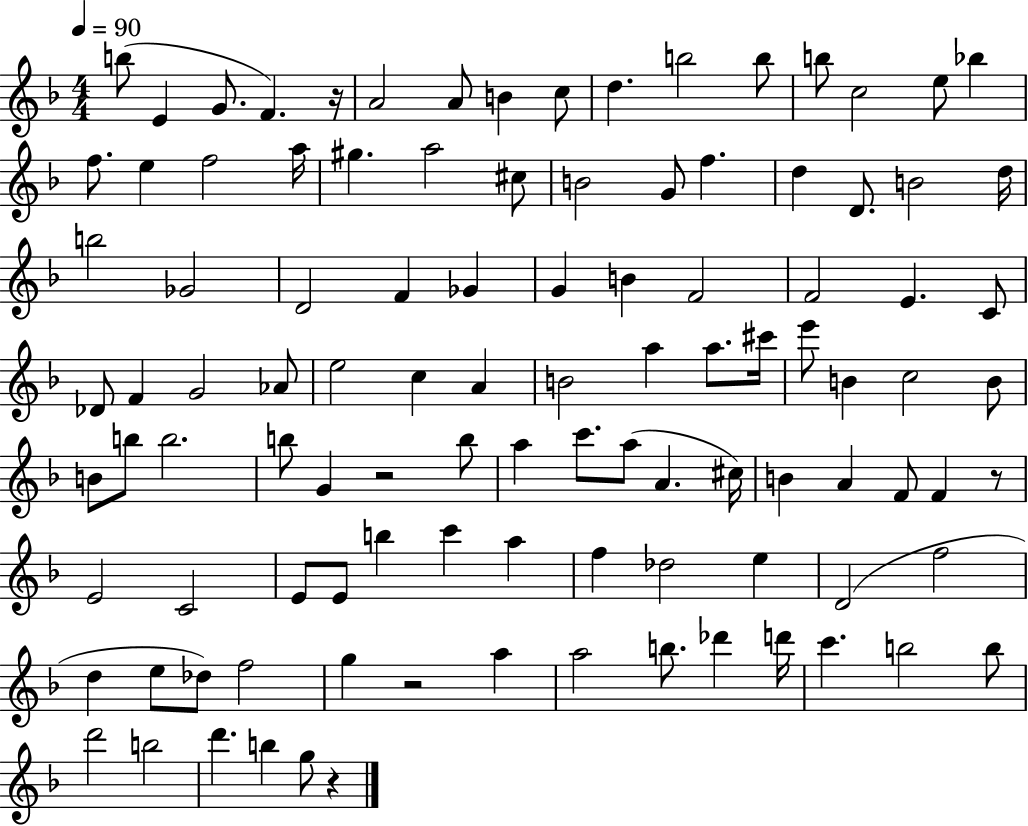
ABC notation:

X:1
T:
M:4/4
L:1/8
Q:1/4=90
K:F
(=b E2 G3/2 F3) z/2 | A4 A =B2 c | d3 =b4 =b | =b c4 e _b2 |
f3/2 e2 f4 a/2 | ^g3 a4 ^c | =B4 G f3 | d2 D3/2 =B4 d/2 |
=b4 _G4 | D4 F2 _G2 | G2 =B2 F4 | F4 E3 C |
_D F2 G4 _A | e4 c2 A2 | =B4 a2 a3/2 ^c'/2 | e' =B2 c4 =B |
=B =b =b6 | =b G2 z4 =b | a2 c'3/2 (a A3 ^c/2) | =B2 A2 F F2 z |
E4 C4 | E E =b2 c'2 a2 | f2 _d4 e2 | (D4 f4 |
d2 e _d) f4 | g2 z4 a2 | a4 =b3/2 _d'2 =d'/2 | c'3 =b4 =b |
d'4 =b4 | d'3 =b2 g z2 |]